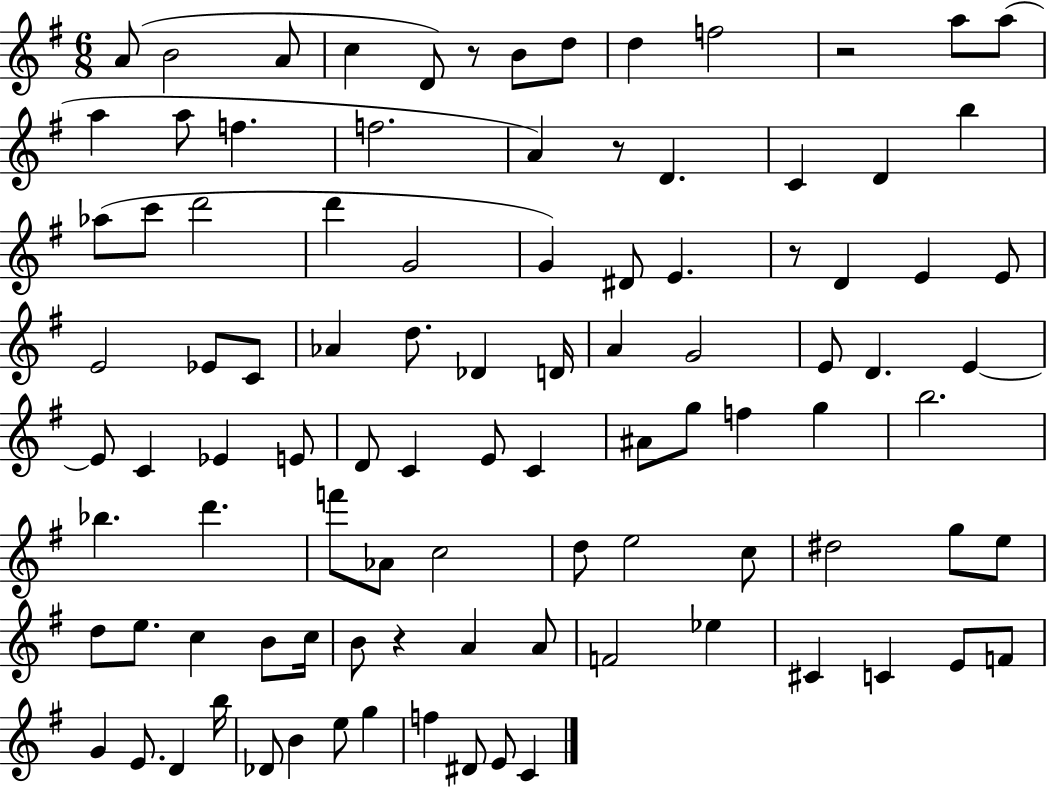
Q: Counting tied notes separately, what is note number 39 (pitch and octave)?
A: A4